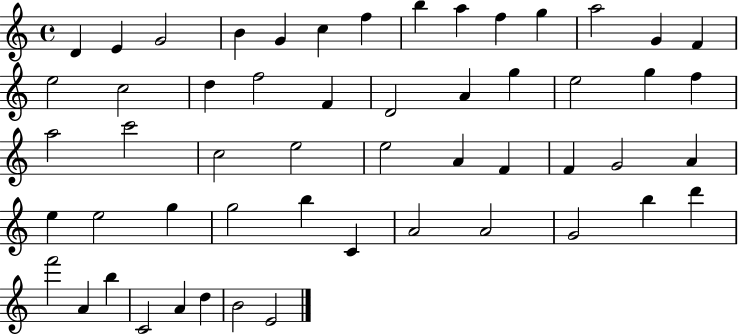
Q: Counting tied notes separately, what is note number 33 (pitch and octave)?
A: F4